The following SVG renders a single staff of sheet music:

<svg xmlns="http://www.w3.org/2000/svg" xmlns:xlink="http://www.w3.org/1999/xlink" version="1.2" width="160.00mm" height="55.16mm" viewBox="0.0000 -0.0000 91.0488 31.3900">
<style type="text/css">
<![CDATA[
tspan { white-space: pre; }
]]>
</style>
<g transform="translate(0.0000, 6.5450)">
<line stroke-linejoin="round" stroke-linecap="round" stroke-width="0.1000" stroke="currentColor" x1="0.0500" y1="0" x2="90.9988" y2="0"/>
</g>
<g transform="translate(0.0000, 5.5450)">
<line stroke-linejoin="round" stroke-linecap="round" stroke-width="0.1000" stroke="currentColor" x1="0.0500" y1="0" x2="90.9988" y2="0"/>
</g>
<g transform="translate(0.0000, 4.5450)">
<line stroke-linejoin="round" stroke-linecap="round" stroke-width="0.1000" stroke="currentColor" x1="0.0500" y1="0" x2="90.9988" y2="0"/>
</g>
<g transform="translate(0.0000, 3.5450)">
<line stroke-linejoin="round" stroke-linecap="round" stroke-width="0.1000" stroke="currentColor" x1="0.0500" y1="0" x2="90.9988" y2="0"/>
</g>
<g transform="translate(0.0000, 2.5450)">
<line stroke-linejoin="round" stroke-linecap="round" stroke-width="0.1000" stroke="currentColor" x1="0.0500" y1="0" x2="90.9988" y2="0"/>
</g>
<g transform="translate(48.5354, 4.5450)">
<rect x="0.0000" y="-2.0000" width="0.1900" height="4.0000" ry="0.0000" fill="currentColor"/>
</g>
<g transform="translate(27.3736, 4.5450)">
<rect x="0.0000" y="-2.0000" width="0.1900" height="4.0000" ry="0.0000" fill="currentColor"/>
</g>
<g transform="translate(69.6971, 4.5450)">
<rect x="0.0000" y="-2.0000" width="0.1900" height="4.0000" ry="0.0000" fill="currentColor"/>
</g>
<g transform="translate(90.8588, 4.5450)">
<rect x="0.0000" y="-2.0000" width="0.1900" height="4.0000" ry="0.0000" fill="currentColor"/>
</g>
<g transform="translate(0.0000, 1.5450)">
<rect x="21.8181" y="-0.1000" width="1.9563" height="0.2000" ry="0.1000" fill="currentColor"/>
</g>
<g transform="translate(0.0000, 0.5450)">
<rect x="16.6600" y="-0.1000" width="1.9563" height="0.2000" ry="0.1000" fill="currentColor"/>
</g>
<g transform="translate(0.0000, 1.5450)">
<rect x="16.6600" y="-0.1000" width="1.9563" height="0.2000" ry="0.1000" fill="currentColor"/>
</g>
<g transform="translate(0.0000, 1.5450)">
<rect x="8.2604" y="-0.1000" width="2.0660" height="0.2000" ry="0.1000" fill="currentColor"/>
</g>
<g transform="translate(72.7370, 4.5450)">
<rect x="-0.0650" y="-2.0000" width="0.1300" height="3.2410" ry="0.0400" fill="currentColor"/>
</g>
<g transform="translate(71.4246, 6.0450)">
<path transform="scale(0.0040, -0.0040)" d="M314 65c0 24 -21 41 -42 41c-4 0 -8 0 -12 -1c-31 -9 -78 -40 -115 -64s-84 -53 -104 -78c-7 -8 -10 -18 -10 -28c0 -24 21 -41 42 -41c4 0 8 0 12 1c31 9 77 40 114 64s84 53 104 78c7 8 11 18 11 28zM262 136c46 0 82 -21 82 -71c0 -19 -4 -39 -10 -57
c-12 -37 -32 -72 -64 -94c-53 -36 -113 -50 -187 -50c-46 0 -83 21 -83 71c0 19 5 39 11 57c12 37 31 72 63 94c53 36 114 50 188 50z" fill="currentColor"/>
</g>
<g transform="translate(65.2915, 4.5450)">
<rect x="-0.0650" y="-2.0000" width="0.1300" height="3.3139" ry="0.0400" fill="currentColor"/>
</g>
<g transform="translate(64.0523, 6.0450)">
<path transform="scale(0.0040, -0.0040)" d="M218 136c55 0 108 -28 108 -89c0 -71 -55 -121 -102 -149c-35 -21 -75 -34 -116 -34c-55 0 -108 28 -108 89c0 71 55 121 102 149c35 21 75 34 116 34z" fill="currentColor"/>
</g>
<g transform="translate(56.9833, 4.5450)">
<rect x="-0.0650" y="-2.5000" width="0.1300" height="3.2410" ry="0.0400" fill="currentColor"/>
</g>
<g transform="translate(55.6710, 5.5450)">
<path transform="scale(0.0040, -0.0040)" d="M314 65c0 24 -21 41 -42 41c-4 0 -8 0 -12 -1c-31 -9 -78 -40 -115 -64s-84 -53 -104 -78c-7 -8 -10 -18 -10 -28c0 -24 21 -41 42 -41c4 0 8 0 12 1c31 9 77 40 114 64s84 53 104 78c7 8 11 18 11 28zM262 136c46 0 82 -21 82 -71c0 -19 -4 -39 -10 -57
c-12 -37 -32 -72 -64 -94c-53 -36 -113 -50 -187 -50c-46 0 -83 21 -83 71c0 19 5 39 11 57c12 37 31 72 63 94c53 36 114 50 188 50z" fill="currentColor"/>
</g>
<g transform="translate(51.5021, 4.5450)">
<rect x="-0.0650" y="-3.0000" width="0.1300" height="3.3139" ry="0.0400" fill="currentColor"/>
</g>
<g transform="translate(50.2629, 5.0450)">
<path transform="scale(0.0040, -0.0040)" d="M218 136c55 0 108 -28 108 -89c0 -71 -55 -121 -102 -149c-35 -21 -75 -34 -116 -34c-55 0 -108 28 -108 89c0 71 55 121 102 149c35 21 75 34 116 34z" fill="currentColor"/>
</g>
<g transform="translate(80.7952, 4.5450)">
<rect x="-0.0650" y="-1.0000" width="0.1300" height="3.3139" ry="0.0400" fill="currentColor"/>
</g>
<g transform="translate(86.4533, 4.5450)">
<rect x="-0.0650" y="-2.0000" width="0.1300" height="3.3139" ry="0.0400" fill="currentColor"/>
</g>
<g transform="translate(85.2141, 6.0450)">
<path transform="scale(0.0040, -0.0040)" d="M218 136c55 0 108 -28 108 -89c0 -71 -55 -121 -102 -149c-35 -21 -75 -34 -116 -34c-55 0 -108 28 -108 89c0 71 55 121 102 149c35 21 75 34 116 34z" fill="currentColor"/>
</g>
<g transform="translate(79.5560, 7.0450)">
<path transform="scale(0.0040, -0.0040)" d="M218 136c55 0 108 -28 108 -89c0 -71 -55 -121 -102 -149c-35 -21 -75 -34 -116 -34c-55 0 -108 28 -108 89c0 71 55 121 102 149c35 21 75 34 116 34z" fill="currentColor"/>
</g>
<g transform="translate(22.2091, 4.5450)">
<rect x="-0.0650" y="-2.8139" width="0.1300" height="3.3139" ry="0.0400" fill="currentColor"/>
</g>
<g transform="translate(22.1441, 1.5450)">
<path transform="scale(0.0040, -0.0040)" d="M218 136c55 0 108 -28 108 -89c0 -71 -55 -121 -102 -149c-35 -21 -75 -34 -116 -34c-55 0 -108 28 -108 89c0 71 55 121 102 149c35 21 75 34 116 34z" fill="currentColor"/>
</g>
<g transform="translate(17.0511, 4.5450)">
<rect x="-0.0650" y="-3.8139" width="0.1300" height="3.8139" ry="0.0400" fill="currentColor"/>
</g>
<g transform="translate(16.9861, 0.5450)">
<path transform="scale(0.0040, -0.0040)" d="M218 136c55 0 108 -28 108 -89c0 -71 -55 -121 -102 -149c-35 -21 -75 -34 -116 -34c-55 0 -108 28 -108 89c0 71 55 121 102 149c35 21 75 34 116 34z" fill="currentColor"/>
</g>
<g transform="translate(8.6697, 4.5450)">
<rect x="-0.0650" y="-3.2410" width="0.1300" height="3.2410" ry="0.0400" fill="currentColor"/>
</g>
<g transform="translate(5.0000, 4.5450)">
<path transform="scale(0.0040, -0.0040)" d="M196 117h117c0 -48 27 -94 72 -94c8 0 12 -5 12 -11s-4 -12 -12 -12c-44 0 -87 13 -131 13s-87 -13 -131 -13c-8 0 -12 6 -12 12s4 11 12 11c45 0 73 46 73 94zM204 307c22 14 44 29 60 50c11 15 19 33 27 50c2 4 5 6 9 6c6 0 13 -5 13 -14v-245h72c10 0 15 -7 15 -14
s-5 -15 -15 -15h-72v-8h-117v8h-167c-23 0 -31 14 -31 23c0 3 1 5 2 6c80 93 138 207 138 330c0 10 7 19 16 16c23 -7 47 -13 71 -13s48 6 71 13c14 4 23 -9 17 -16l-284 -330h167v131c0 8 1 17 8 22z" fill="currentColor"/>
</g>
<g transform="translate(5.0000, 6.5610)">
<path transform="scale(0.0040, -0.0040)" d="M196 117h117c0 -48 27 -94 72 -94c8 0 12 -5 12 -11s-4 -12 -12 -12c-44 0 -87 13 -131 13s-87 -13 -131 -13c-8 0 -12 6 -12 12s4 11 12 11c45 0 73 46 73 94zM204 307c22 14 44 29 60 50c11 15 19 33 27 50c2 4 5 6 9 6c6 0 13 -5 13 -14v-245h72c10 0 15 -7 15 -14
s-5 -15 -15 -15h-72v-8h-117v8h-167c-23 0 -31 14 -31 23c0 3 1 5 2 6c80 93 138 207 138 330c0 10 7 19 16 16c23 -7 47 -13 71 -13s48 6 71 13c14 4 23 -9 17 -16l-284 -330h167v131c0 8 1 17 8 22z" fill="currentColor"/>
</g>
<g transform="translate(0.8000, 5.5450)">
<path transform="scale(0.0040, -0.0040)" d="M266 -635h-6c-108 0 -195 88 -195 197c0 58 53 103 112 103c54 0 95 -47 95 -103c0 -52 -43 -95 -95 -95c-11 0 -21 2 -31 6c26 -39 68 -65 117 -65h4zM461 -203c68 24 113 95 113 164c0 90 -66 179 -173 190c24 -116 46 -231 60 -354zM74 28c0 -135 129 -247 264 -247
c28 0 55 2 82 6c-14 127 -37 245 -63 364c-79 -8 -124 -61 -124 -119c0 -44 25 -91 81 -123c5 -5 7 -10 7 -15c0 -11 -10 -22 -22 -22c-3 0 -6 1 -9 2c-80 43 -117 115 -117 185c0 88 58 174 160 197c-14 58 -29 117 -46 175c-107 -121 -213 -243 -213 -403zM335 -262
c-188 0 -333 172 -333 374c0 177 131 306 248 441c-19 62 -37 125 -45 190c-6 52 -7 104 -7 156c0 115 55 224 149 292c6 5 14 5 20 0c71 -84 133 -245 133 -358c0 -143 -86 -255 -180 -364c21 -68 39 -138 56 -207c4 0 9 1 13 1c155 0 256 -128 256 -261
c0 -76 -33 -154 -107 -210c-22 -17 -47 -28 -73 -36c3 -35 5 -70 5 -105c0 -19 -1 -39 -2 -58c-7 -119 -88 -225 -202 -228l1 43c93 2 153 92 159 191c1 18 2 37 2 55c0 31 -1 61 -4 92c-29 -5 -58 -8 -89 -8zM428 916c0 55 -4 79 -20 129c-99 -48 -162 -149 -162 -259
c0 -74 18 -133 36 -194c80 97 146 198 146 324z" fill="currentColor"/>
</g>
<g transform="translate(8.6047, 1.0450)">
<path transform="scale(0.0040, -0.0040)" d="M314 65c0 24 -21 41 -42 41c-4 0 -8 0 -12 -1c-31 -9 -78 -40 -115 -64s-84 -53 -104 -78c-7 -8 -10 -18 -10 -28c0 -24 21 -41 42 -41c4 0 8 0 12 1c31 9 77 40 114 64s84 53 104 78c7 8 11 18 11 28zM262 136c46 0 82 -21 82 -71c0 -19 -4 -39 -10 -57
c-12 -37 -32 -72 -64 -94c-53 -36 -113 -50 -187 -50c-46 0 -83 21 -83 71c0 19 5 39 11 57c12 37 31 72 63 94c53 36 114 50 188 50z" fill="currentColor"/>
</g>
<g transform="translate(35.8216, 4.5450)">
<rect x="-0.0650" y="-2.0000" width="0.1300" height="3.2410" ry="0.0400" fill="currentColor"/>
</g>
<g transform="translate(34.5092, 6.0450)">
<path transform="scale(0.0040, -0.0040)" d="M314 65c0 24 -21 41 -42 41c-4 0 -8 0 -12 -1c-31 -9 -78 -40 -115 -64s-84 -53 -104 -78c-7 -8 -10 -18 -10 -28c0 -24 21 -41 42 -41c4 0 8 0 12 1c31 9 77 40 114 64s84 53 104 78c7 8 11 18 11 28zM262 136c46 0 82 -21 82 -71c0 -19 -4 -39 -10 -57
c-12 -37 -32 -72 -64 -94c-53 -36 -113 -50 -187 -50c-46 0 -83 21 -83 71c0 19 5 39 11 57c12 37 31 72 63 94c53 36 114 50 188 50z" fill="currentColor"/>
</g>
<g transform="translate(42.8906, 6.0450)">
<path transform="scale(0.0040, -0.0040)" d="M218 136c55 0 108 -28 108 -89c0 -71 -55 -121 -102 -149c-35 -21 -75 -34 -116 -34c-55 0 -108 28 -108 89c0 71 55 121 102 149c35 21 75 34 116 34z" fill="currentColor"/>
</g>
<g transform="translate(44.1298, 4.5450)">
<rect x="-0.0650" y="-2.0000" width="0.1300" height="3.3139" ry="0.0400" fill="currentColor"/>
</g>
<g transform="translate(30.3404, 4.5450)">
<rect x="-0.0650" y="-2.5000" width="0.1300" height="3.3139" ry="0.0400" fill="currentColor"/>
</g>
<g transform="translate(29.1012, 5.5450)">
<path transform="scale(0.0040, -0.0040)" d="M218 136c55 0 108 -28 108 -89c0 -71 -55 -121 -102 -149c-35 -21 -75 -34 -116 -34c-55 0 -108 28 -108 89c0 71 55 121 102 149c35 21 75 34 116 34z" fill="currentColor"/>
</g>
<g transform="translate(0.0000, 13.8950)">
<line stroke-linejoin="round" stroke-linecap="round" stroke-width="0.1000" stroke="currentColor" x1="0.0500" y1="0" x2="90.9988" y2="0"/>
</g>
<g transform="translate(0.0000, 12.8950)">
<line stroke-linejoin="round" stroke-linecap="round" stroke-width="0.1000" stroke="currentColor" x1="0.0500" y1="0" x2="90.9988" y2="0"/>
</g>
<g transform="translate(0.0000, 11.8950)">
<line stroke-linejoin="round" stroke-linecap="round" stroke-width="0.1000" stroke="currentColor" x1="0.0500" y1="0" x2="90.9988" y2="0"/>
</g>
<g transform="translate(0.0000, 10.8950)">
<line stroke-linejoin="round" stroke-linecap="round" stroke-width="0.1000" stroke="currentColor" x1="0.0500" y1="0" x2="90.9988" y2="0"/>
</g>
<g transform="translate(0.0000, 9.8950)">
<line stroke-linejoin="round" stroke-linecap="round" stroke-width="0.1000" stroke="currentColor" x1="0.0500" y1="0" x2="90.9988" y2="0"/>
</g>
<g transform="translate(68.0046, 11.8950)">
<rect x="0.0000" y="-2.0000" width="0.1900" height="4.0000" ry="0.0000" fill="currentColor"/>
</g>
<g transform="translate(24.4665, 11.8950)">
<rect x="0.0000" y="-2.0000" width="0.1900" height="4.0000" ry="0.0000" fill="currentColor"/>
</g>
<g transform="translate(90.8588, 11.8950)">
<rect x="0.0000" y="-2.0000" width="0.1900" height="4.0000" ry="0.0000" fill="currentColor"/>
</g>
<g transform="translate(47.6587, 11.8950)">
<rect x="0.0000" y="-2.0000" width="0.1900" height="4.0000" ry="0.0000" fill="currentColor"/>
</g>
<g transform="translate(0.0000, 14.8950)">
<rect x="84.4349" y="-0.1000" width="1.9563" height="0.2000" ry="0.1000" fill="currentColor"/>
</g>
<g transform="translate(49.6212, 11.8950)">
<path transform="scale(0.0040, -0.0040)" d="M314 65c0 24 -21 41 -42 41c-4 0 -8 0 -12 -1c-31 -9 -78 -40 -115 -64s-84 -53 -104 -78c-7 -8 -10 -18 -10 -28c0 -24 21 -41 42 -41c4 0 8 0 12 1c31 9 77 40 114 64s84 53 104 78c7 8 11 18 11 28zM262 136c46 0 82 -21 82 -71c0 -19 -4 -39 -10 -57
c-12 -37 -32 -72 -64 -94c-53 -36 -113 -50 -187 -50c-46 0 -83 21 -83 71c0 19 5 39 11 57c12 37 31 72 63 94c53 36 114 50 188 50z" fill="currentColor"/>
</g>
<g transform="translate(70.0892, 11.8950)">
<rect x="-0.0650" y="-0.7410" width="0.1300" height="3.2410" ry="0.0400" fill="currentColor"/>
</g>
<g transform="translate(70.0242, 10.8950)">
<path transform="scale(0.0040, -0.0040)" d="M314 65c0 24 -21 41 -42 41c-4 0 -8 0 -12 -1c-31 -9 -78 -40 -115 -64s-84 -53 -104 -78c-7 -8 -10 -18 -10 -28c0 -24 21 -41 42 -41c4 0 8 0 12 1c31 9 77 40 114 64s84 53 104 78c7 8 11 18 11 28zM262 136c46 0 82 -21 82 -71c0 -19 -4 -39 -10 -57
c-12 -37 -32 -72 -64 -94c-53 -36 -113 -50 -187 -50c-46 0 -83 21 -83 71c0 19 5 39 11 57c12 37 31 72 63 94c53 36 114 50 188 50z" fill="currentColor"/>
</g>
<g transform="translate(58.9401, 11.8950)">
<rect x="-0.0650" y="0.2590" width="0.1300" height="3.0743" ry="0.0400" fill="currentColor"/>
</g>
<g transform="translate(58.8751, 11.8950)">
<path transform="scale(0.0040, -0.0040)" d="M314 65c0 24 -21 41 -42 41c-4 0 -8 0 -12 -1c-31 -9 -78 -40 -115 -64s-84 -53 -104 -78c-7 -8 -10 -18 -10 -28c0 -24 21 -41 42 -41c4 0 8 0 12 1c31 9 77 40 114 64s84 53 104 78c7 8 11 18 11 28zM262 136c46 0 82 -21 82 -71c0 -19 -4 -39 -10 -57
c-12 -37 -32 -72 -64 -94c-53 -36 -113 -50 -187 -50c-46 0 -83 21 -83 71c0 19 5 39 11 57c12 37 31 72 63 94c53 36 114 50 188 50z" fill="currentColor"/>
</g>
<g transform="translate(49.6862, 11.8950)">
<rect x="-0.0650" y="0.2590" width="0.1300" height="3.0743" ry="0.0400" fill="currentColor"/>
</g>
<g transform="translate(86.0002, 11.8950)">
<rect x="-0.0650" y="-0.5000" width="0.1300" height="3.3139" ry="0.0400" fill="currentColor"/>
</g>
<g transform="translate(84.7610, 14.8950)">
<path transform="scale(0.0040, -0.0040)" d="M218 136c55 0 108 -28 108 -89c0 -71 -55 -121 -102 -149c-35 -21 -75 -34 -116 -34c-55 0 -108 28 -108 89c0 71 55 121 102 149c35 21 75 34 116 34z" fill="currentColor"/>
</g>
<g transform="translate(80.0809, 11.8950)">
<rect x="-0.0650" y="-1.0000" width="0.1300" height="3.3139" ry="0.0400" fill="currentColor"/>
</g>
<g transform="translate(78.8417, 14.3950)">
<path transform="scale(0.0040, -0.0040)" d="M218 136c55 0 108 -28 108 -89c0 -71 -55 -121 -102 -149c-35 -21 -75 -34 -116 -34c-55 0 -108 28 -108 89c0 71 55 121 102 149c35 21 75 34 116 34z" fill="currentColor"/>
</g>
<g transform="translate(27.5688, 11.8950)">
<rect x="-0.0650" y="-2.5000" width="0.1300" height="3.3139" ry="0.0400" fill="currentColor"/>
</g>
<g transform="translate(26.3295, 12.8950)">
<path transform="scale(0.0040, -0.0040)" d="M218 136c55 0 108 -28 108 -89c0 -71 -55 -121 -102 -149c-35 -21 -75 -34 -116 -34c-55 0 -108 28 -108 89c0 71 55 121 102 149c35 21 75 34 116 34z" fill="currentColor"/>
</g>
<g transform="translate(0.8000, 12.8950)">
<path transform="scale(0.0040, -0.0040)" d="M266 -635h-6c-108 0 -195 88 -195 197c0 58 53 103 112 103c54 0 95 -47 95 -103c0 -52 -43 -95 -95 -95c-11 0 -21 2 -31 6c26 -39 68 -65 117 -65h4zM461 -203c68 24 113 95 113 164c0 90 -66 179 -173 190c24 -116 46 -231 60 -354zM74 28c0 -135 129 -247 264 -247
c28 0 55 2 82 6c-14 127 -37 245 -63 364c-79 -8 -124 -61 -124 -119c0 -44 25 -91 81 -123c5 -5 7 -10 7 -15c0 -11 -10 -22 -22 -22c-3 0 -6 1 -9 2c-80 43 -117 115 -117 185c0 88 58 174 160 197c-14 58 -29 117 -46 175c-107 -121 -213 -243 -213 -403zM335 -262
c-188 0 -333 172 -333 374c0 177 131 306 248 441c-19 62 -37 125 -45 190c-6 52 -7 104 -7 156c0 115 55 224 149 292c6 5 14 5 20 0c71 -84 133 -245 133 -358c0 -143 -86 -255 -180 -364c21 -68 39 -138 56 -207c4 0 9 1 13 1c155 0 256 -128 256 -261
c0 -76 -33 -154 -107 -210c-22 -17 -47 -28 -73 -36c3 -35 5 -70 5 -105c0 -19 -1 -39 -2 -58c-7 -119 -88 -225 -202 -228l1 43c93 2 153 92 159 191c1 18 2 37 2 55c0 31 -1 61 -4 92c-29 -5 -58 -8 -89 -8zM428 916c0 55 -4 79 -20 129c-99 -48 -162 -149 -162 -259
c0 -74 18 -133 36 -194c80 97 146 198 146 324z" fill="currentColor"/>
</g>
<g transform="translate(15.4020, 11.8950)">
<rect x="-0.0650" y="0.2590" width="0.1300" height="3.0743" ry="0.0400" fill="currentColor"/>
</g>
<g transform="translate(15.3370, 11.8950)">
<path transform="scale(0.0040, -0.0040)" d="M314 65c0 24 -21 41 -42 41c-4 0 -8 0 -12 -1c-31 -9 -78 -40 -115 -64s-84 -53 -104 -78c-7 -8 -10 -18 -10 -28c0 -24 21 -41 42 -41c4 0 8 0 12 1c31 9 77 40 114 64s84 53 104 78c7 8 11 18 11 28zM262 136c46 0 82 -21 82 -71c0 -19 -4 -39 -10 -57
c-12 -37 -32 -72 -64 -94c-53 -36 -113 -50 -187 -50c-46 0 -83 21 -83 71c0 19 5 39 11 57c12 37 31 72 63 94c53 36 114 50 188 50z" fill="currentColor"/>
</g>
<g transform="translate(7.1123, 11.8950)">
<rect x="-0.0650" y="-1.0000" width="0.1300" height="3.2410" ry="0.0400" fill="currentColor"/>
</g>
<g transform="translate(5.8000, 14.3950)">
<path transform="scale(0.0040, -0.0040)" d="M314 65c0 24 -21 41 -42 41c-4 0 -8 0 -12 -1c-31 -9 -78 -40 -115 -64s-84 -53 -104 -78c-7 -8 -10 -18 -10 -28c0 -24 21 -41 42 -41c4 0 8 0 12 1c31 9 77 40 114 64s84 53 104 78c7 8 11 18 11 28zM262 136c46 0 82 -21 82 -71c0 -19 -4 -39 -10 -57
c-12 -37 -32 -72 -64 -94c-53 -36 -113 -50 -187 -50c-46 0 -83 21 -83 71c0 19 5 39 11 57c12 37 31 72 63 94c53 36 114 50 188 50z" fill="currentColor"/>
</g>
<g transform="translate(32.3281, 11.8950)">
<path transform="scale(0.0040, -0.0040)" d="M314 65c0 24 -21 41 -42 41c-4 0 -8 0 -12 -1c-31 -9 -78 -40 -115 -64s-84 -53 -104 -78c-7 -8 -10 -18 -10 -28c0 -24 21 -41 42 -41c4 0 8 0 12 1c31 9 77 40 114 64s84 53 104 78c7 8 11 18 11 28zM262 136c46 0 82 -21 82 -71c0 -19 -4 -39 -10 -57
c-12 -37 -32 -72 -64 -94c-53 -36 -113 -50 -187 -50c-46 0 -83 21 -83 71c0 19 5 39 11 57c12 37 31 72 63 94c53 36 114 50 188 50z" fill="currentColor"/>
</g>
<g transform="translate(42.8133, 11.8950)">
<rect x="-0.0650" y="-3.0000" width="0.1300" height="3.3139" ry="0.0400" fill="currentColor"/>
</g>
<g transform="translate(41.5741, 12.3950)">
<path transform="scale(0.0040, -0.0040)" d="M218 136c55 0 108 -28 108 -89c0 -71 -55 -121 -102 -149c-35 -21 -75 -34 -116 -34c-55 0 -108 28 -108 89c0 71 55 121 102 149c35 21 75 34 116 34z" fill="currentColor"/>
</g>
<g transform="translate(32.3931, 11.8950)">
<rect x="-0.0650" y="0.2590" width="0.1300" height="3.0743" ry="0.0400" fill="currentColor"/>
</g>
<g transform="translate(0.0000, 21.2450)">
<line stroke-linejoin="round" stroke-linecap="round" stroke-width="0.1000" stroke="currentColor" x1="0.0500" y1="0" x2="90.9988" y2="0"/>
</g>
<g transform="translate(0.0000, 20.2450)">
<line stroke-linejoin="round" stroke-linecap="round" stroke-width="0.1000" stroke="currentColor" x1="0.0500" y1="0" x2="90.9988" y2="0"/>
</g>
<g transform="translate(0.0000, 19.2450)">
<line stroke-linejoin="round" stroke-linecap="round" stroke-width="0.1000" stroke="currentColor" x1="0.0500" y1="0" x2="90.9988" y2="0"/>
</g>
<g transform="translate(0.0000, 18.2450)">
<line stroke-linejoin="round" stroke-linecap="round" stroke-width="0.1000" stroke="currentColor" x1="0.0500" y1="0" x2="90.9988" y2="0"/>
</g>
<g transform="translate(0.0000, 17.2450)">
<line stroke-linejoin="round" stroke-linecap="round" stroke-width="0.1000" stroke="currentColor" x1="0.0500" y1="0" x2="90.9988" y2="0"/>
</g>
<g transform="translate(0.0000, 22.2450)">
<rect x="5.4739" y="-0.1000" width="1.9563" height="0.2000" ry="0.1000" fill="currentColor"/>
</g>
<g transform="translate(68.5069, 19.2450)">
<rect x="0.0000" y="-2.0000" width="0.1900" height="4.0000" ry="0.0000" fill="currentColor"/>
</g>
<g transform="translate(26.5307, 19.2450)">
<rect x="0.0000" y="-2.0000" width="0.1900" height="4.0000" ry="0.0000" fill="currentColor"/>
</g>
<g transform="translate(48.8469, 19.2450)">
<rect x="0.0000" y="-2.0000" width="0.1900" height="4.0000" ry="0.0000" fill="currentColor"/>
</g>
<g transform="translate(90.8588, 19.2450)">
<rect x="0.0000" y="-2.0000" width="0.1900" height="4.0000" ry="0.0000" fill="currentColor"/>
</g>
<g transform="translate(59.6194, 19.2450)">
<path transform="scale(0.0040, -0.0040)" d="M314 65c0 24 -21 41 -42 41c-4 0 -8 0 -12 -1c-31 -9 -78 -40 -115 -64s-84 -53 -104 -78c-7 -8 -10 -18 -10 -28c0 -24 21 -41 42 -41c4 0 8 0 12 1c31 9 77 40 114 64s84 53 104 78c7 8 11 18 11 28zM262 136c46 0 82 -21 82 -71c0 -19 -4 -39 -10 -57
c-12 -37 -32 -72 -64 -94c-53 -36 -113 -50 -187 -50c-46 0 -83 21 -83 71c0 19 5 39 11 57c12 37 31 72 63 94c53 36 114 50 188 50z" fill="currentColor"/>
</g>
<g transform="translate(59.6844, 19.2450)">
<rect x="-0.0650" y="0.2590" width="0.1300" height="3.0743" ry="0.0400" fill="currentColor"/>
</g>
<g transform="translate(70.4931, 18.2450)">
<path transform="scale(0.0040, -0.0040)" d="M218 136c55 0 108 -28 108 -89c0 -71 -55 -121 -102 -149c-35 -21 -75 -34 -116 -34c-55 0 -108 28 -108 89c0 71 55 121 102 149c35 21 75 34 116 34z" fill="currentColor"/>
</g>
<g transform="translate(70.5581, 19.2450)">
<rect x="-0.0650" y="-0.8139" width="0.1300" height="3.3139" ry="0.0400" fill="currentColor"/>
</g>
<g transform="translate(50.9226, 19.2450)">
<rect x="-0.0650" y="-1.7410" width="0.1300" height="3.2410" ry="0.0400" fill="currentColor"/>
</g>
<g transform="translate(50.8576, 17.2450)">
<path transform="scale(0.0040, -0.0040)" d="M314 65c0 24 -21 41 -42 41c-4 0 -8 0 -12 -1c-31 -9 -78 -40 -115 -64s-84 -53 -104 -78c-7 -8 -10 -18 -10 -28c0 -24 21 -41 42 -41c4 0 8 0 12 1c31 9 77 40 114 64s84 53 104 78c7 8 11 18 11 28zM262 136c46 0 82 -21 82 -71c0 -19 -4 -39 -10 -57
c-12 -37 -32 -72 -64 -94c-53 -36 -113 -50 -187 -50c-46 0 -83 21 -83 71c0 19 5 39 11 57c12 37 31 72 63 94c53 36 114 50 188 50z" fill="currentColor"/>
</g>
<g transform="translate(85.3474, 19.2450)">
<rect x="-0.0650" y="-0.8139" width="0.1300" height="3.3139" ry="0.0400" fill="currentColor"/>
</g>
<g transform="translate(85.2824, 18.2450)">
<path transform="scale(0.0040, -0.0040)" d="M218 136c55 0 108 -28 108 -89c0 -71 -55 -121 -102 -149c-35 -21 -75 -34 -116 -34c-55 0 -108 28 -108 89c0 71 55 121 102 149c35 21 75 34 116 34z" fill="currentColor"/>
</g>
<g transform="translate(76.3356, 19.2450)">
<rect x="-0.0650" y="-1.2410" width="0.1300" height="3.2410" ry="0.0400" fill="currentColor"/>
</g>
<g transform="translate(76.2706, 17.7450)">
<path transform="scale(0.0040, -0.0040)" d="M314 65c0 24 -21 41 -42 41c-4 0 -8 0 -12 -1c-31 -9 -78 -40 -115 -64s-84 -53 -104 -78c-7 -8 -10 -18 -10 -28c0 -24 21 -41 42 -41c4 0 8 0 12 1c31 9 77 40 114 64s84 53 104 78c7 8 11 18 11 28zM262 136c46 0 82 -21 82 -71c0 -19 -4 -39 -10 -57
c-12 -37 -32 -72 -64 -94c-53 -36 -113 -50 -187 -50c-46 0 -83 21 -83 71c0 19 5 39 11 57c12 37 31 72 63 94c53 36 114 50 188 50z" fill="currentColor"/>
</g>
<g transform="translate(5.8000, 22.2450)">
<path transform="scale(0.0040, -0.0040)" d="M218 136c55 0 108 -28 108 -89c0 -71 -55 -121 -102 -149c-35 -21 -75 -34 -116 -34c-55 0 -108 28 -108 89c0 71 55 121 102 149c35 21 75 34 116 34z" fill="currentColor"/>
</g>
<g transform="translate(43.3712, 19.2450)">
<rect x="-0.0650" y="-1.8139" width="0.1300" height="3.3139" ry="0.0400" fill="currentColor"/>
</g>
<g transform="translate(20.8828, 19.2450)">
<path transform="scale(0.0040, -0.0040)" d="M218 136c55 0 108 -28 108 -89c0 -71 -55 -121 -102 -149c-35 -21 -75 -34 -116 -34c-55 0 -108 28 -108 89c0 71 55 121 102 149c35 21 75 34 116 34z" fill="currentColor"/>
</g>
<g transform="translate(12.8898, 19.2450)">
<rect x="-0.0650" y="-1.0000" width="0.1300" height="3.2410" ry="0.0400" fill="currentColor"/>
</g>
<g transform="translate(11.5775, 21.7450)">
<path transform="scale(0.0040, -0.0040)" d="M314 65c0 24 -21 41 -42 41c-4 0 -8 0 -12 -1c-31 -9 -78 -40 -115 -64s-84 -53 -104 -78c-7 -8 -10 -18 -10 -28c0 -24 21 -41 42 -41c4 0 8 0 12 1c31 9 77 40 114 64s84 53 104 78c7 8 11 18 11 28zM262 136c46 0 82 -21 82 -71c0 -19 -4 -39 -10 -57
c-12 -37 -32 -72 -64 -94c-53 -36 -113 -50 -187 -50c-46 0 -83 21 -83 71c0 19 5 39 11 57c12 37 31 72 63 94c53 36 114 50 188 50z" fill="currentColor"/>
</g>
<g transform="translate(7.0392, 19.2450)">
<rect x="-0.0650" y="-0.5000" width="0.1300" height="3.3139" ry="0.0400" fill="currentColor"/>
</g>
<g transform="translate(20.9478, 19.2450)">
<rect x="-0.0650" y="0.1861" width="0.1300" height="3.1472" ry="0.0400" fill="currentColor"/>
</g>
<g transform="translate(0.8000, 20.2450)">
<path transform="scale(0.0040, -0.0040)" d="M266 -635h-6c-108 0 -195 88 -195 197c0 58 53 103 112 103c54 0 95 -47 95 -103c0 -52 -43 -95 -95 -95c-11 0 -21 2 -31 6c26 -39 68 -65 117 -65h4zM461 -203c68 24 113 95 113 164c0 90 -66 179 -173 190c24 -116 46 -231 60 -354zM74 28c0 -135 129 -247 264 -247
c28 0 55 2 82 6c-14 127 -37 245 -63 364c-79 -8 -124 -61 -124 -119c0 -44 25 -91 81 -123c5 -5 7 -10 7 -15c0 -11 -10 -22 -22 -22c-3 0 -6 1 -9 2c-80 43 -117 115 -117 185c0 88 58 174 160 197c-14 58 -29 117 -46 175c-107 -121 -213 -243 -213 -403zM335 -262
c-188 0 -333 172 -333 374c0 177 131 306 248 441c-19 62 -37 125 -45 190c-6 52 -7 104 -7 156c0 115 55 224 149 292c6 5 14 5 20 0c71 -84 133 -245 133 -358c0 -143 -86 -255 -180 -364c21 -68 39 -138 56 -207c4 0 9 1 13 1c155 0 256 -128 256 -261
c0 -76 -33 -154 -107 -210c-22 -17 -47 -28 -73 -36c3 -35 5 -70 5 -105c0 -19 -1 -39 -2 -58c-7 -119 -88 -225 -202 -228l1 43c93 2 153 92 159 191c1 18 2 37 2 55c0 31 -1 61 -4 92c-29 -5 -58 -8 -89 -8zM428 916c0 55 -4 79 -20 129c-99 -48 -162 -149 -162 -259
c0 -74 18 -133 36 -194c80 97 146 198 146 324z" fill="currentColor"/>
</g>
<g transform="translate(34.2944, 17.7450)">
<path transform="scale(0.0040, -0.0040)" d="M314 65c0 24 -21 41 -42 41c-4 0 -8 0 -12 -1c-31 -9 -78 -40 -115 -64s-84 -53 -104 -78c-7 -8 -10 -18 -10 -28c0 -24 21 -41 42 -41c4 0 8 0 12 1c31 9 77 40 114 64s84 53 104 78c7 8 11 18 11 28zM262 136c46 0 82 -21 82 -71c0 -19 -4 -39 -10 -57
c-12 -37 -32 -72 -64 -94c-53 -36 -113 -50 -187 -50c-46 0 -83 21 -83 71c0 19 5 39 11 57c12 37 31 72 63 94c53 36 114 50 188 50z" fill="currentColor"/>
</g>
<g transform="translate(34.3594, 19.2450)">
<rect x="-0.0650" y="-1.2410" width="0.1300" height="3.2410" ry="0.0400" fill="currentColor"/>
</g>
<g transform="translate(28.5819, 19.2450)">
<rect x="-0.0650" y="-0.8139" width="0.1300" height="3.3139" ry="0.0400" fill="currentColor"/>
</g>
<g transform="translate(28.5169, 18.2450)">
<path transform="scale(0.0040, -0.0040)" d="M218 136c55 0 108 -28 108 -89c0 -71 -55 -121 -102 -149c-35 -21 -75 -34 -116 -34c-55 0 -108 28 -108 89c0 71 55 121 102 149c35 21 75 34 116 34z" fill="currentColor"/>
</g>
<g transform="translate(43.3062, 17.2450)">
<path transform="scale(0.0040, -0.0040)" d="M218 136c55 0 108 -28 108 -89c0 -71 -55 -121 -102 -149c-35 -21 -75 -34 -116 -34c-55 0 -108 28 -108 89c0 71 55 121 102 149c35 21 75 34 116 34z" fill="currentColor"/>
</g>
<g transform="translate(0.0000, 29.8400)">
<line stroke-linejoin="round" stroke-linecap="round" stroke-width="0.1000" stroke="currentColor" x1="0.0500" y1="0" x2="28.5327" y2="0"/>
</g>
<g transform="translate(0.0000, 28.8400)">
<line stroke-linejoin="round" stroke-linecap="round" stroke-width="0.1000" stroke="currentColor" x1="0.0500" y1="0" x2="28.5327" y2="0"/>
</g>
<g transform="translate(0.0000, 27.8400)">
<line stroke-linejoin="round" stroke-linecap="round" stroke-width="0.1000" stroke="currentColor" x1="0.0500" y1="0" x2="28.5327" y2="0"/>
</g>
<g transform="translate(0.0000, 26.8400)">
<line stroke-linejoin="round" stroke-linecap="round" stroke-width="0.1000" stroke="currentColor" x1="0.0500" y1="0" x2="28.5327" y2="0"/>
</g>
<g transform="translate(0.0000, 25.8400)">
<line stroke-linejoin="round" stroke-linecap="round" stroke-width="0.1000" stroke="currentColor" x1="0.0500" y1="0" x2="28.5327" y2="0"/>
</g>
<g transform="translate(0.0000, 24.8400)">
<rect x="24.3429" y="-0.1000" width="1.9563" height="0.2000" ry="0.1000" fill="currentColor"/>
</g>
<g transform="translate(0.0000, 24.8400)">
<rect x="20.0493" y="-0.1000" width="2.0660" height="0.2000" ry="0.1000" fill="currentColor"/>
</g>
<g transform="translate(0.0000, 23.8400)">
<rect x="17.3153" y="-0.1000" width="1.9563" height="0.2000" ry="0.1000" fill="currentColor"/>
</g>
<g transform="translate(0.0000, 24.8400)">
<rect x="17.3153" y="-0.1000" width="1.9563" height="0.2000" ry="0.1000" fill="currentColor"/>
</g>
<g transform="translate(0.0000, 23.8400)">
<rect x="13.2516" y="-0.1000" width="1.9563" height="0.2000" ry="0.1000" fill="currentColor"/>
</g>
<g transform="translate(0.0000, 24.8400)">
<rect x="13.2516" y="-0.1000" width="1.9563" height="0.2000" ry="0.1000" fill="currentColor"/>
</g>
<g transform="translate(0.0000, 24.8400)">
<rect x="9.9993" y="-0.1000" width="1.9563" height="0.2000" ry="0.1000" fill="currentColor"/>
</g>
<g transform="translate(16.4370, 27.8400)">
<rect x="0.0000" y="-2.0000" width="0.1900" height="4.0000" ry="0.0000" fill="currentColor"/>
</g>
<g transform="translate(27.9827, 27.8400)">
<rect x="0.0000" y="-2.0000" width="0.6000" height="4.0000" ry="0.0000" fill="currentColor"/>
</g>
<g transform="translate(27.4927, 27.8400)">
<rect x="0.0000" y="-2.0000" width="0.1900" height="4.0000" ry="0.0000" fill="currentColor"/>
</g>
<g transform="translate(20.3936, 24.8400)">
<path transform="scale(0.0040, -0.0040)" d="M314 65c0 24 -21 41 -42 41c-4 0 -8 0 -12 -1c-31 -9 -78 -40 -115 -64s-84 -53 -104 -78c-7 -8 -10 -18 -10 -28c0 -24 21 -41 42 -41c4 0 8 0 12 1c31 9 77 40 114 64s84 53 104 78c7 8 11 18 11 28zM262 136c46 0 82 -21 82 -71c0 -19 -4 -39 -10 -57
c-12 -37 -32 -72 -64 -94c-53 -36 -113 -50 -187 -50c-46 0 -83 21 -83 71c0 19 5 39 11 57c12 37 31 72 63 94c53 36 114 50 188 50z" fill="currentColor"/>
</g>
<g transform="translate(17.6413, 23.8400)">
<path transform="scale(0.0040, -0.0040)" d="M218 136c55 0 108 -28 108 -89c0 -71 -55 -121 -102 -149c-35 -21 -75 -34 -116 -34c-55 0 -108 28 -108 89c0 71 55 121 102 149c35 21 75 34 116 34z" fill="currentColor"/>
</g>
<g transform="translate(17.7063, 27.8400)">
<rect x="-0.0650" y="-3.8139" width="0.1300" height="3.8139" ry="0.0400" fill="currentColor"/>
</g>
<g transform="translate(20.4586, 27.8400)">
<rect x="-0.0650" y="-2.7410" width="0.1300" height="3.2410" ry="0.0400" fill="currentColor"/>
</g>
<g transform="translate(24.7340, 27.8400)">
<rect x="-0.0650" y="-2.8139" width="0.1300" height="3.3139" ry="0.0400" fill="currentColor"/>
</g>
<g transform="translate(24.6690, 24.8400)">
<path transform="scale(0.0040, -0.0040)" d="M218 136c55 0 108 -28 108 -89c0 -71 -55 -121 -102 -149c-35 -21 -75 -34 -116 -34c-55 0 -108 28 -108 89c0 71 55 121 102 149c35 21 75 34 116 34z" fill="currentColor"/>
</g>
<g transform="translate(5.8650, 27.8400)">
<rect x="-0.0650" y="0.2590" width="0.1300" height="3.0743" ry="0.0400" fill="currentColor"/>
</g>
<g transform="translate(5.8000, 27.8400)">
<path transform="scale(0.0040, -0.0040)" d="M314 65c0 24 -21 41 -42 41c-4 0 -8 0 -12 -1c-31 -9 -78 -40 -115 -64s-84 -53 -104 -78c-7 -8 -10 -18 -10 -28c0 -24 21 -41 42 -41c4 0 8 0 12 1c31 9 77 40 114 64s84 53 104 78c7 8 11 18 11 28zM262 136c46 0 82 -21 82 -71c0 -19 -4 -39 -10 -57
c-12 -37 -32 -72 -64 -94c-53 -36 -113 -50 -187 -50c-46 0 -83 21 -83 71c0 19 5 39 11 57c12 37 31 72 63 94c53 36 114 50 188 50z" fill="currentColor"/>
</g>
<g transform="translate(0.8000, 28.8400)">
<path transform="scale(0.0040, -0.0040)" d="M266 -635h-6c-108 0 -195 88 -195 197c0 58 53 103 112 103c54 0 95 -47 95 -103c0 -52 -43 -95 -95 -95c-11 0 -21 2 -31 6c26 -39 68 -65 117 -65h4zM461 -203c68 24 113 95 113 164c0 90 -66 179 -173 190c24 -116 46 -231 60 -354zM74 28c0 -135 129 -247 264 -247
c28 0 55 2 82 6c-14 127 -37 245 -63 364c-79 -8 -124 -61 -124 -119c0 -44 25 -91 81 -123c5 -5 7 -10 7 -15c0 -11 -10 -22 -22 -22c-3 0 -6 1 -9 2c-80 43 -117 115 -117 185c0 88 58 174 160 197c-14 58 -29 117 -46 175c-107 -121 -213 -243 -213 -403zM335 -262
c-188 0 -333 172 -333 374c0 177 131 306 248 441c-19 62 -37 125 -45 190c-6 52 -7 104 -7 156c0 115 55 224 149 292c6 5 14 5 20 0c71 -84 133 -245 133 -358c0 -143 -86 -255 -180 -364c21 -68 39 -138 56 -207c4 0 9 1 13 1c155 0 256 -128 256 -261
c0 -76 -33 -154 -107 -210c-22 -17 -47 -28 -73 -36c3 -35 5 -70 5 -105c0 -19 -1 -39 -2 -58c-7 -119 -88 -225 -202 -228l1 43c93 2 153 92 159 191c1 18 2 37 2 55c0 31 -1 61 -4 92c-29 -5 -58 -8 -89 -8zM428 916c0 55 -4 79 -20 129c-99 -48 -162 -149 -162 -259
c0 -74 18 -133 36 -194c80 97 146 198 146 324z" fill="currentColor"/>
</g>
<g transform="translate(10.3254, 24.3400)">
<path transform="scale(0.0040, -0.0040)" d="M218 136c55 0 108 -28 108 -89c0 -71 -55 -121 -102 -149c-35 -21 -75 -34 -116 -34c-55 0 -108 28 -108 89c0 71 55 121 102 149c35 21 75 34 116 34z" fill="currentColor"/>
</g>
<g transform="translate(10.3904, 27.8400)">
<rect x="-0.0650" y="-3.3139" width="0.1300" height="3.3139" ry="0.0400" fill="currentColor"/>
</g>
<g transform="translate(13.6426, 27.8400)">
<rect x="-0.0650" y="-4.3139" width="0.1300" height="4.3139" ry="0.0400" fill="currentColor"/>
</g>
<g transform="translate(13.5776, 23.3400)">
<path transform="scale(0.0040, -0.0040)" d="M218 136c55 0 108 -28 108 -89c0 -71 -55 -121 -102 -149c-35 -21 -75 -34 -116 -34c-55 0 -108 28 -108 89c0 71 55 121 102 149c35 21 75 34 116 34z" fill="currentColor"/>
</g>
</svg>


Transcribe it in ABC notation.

X:1
T:
M:4/4
L:1/8
K:C
b4 c'2 a2 | G2 F4 F2 | A2 G4 F2 | F4 D2 F2 |
D4 B4 | G2 B4 A2 | B4 B4 | d4 D2 C2 |
C2 D4 B2 | d2 e4 f2 | f4 B4 | d2 e4 d2 |
B4 b2 d'2 | c'2 a4 a2 |]